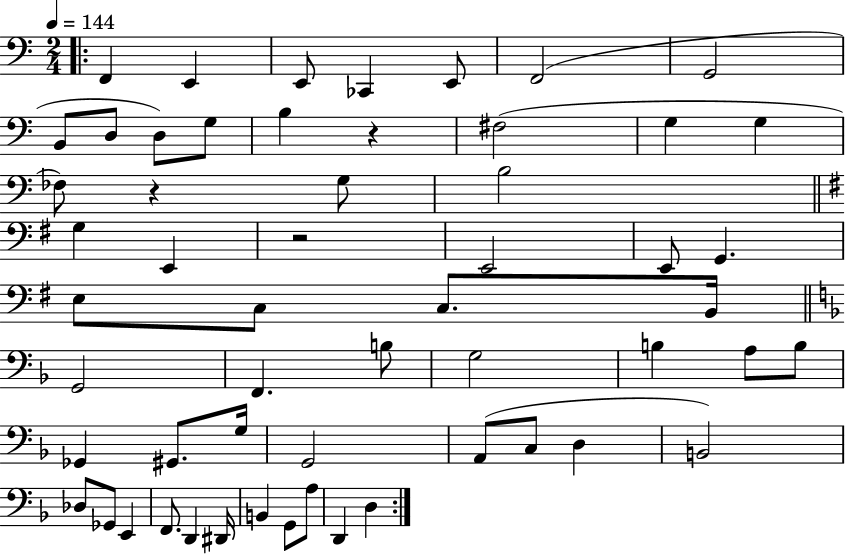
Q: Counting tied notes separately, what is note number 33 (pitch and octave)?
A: A3